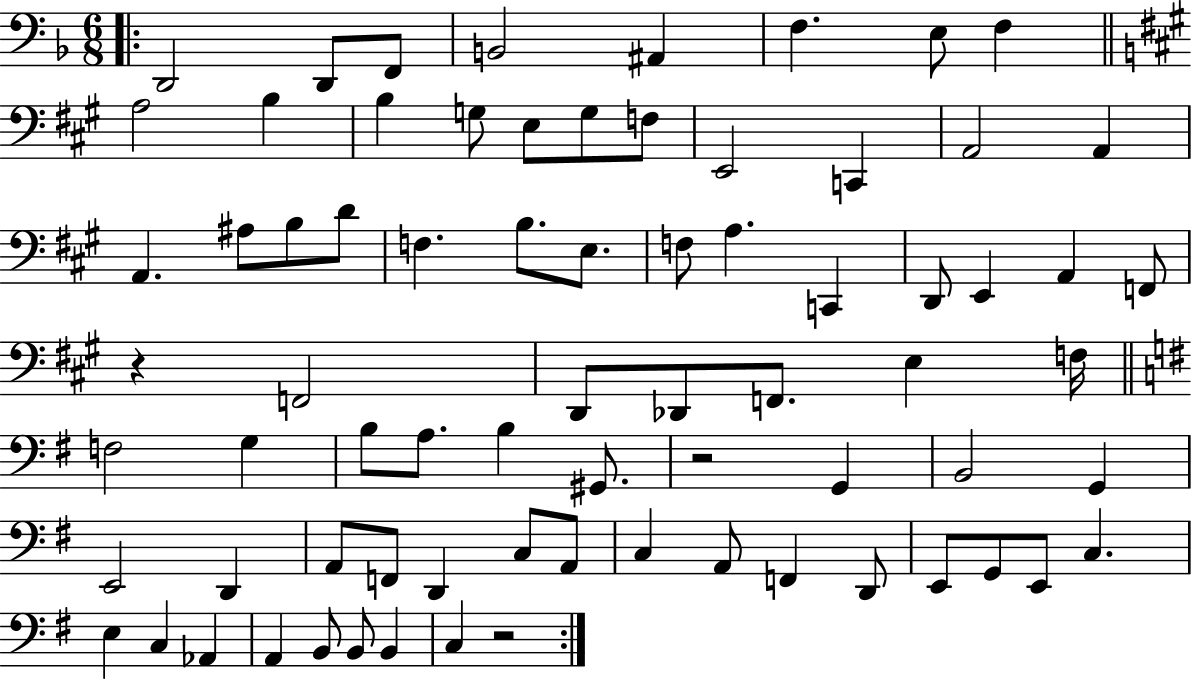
X:1
T:
M:6/8
L:1/8
K:F clef=bass
|: D,,4 D,, F,, | =B,,4 ^A,,2 | F,3 E, F,2 ||
K:A clef=bass
A,4 B,2 | B,2 =G, E, =G, =F, | E,,4 =C,,2 | A,,4 A,,2 |
A,,3 ^A, B, D | =F,3 B,3/2 E,3/2 | =F, A,3 =C,,2 | D,, E,,2 A,,2 =F,, |
z2 =F,,4 | D,, _D,, =F,,3/2 E,2 =F,/2 ||
K:Em clef=bass
=F,4 G,2 | B, A,3/2 B,2 ^G,,3/2 | z4 G,,2 | B,,4 G,,2 |
E,,4 D,,2 | A,, =F,, D,,2 C, A,, | C,2 A,, =F,,2 D,, | E,, G,, E,, C,3 |
E,2 C,2 _A,,2 | A,,2 B,, B,, B,,2 | C,2 z4 :|